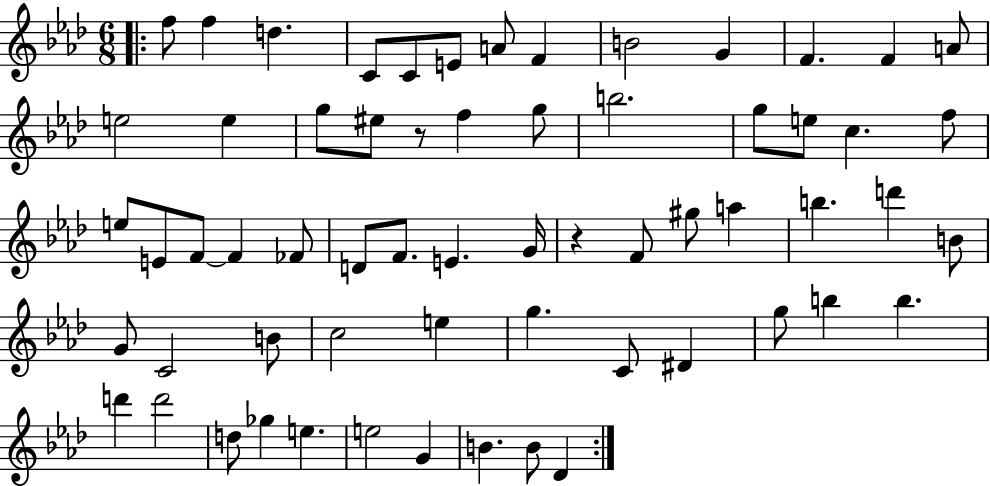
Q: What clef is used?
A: treble